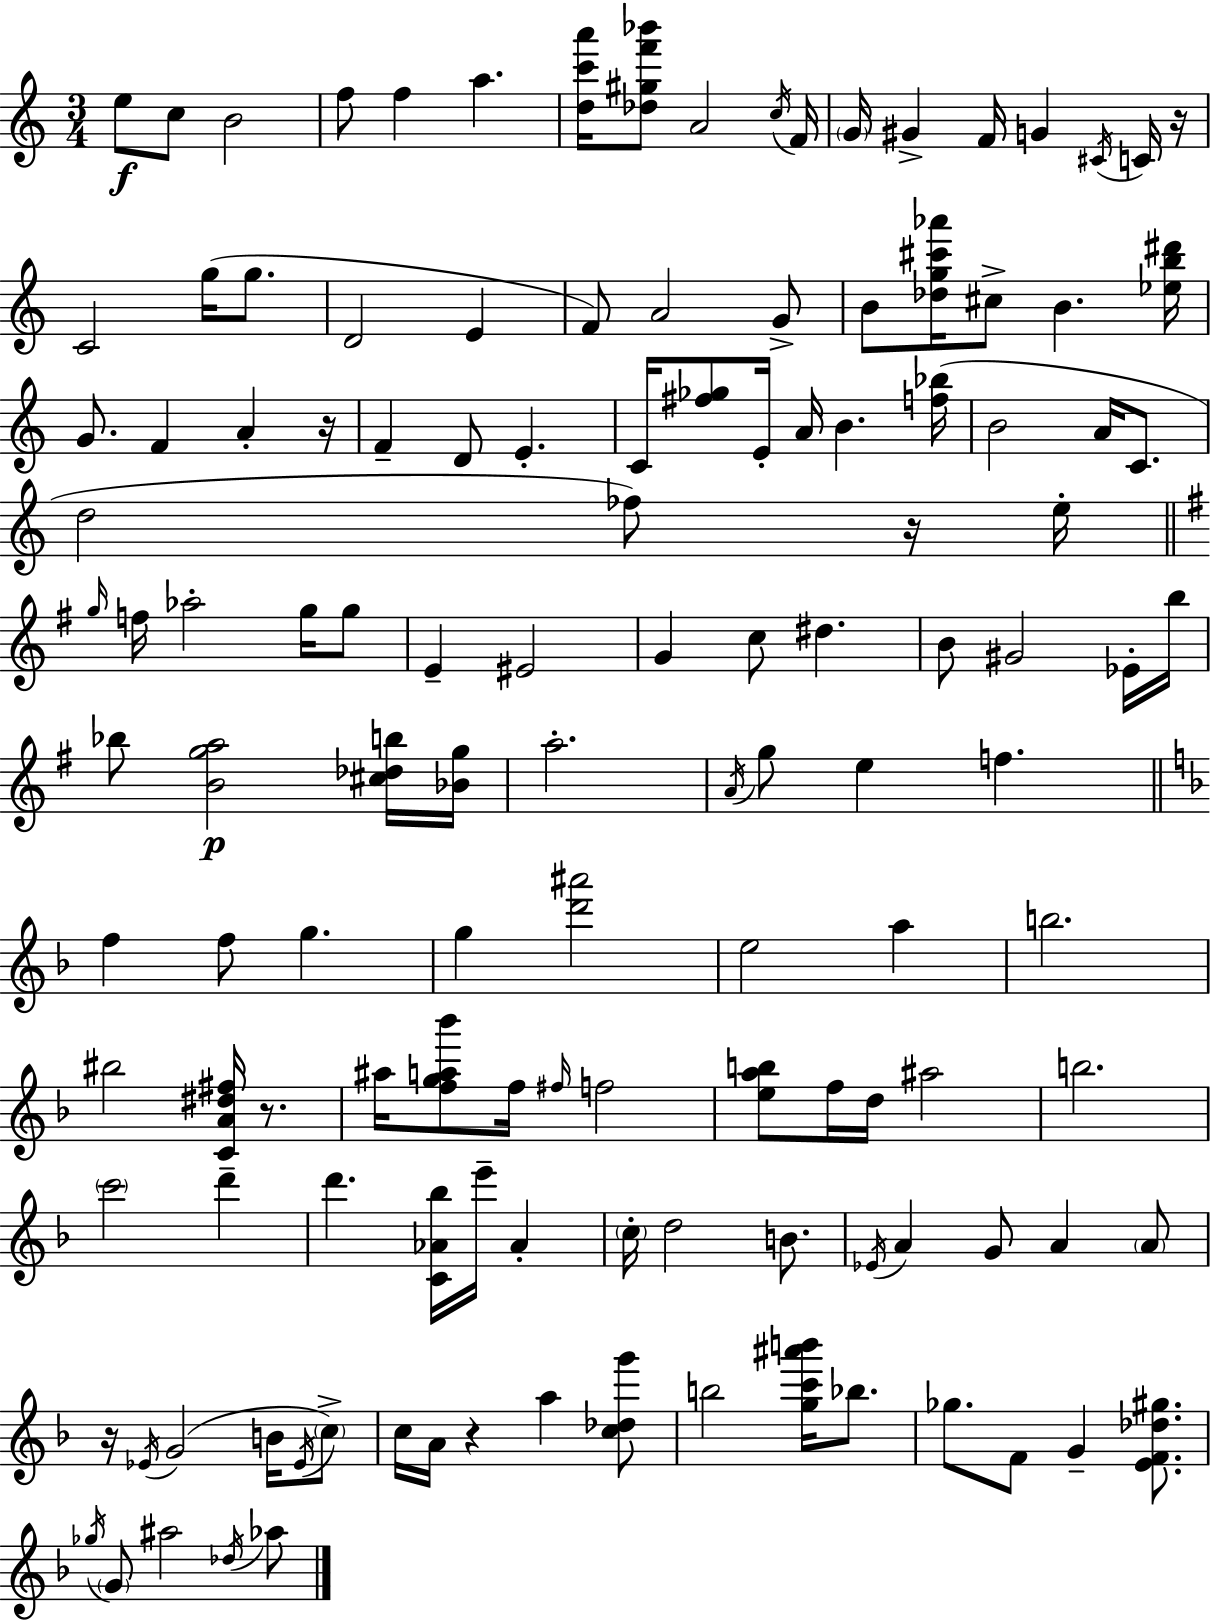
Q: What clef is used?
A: treble